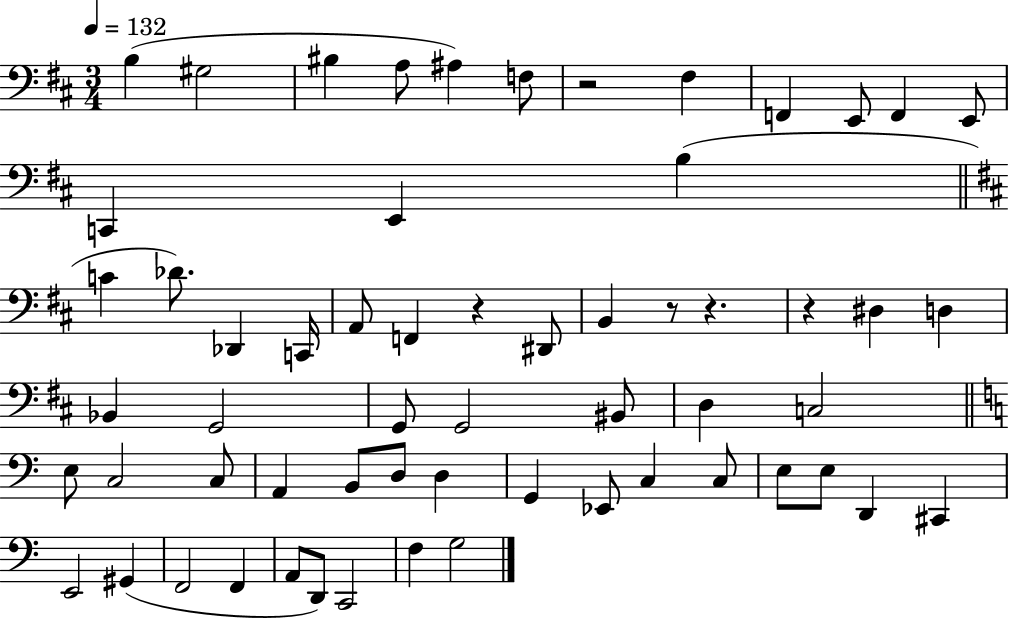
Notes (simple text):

B3/q G#3/h B#3/q A3/e A#3/q F3/e R/h F#3/q F2/q E2/e F2/q E2/e C2/q E2/q B3/q C4/q Db4/e. Db2/q C2/s A2/e F2/q R/q D#2/e B2/q R/e R/q. R/q D#3/q D3/q Bb2/q G2/h G2/e G2/h B#2/e D3/q C3/h E3/e C3/h C3/e A2/q B2/e D3/e D3/q G2/q Eb2/e C3/q C3/e E3/e E3/e D2/q C#2/q E2/h G#2/q F2/h F2/q A2/e D2/e C2/h F3/q G3/h